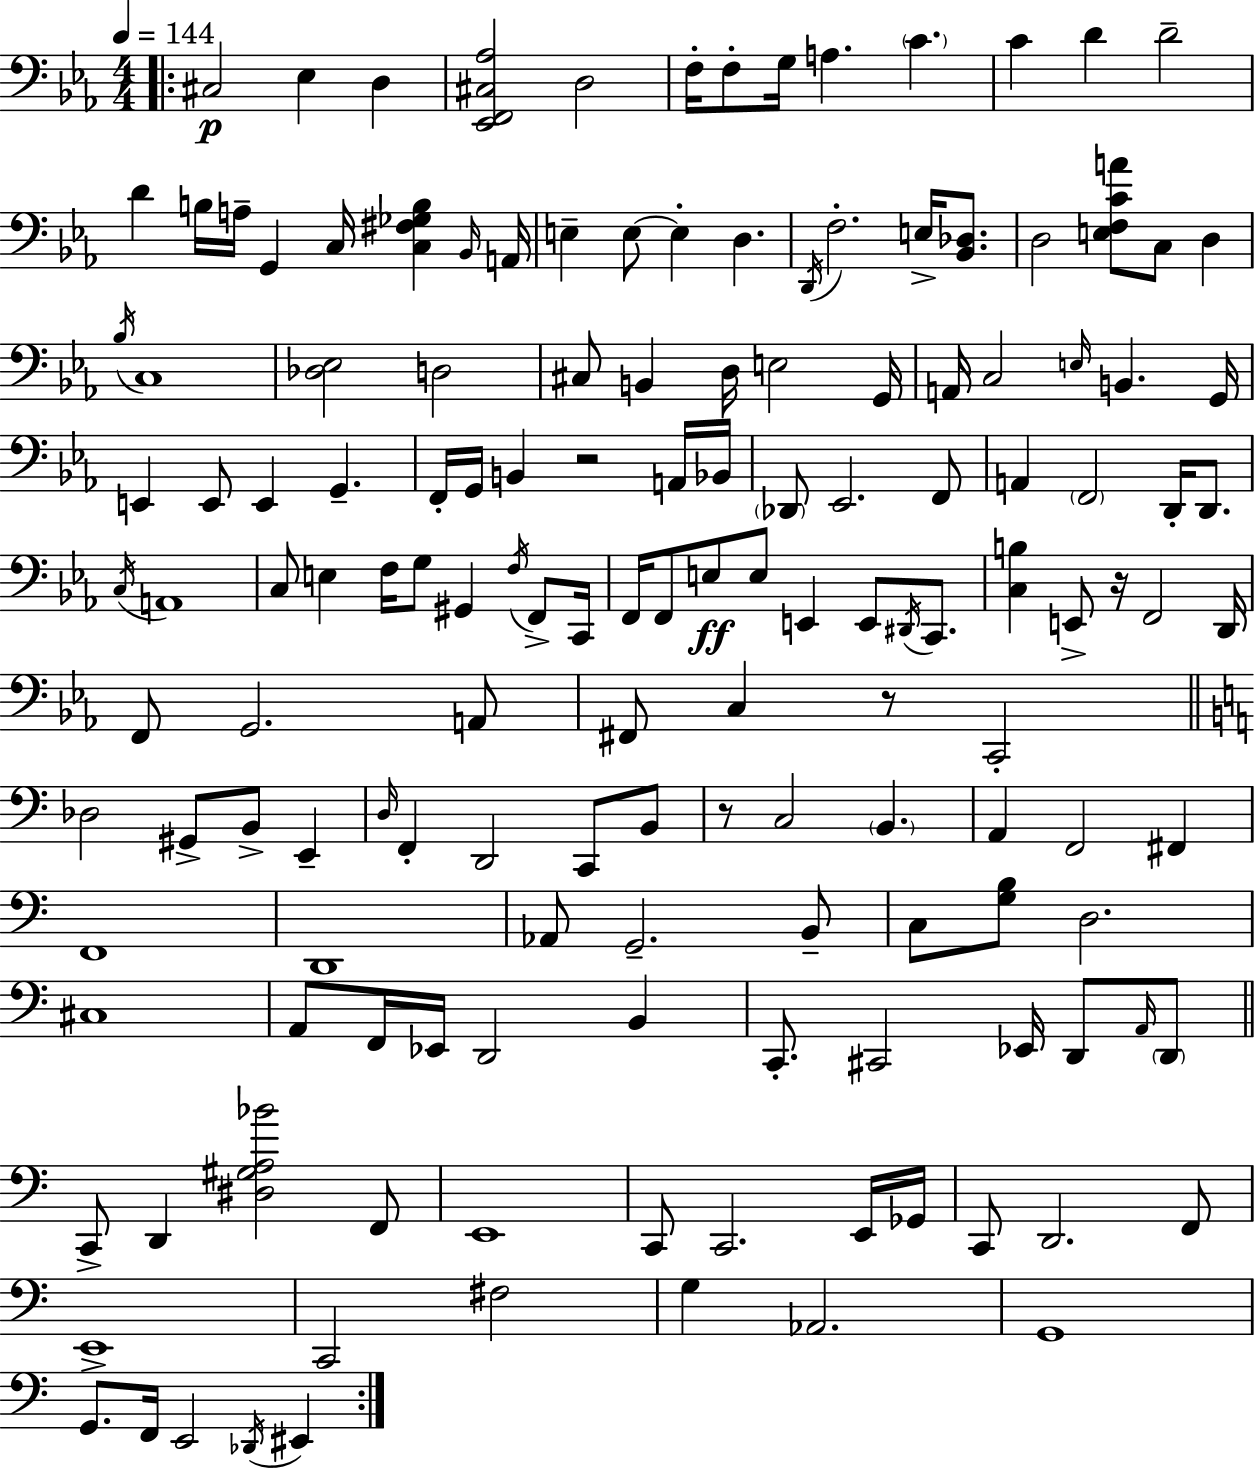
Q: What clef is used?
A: bass